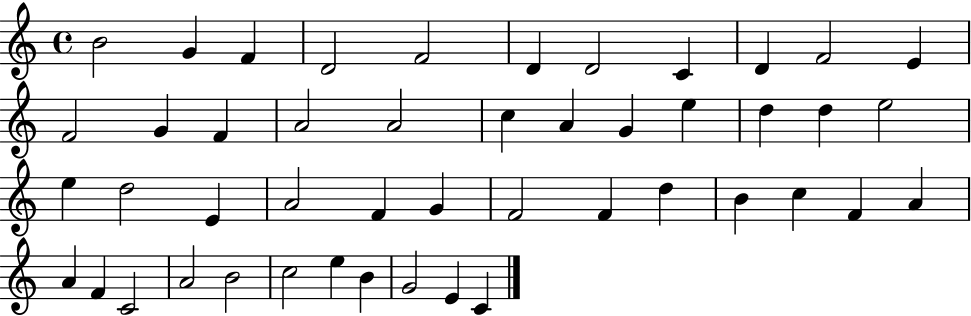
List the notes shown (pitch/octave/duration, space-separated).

B4/h G4/q F4/q D4/h F4/h D4/q D4/h C4/q D4/q F4/h E4/q F4/h G4/q F4/q A4/h A4/h C5/q A4/q G4/q E5/q D5/q D5/q E5/h E5/q D5/h E4/q A4/h F4/q G4/q F4/h F4/q D5/q B4/q C5/q F4/q A4/q A4/q F4/q C4/h A4/h B4/h C5/h E5/q B4/q G4/h E4/q C4/q